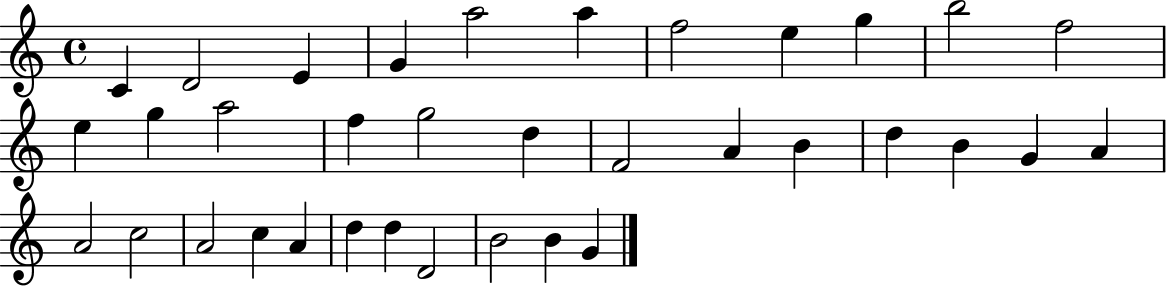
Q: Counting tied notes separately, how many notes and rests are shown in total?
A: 35